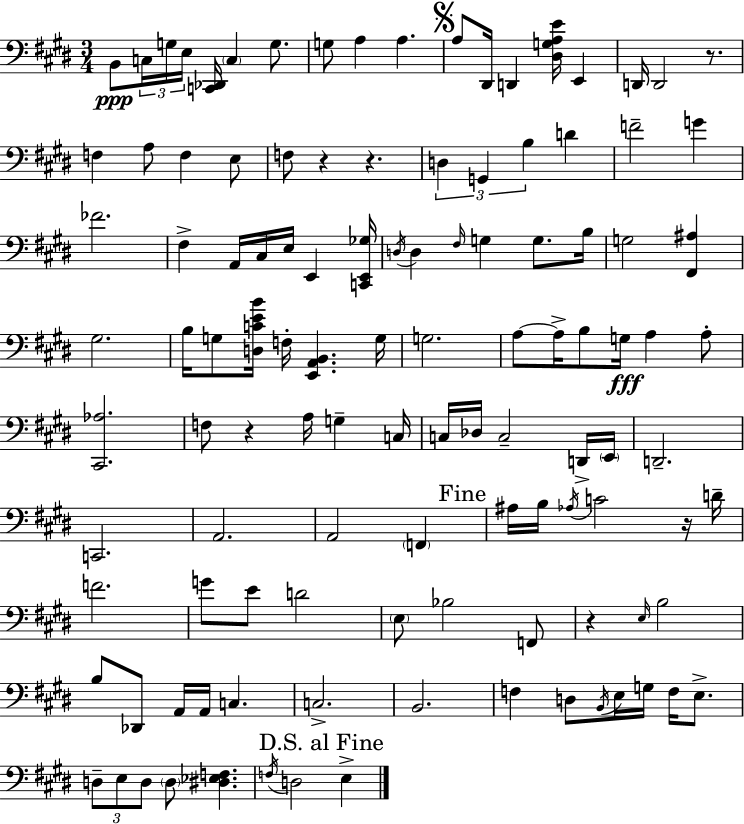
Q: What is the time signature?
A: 3/4